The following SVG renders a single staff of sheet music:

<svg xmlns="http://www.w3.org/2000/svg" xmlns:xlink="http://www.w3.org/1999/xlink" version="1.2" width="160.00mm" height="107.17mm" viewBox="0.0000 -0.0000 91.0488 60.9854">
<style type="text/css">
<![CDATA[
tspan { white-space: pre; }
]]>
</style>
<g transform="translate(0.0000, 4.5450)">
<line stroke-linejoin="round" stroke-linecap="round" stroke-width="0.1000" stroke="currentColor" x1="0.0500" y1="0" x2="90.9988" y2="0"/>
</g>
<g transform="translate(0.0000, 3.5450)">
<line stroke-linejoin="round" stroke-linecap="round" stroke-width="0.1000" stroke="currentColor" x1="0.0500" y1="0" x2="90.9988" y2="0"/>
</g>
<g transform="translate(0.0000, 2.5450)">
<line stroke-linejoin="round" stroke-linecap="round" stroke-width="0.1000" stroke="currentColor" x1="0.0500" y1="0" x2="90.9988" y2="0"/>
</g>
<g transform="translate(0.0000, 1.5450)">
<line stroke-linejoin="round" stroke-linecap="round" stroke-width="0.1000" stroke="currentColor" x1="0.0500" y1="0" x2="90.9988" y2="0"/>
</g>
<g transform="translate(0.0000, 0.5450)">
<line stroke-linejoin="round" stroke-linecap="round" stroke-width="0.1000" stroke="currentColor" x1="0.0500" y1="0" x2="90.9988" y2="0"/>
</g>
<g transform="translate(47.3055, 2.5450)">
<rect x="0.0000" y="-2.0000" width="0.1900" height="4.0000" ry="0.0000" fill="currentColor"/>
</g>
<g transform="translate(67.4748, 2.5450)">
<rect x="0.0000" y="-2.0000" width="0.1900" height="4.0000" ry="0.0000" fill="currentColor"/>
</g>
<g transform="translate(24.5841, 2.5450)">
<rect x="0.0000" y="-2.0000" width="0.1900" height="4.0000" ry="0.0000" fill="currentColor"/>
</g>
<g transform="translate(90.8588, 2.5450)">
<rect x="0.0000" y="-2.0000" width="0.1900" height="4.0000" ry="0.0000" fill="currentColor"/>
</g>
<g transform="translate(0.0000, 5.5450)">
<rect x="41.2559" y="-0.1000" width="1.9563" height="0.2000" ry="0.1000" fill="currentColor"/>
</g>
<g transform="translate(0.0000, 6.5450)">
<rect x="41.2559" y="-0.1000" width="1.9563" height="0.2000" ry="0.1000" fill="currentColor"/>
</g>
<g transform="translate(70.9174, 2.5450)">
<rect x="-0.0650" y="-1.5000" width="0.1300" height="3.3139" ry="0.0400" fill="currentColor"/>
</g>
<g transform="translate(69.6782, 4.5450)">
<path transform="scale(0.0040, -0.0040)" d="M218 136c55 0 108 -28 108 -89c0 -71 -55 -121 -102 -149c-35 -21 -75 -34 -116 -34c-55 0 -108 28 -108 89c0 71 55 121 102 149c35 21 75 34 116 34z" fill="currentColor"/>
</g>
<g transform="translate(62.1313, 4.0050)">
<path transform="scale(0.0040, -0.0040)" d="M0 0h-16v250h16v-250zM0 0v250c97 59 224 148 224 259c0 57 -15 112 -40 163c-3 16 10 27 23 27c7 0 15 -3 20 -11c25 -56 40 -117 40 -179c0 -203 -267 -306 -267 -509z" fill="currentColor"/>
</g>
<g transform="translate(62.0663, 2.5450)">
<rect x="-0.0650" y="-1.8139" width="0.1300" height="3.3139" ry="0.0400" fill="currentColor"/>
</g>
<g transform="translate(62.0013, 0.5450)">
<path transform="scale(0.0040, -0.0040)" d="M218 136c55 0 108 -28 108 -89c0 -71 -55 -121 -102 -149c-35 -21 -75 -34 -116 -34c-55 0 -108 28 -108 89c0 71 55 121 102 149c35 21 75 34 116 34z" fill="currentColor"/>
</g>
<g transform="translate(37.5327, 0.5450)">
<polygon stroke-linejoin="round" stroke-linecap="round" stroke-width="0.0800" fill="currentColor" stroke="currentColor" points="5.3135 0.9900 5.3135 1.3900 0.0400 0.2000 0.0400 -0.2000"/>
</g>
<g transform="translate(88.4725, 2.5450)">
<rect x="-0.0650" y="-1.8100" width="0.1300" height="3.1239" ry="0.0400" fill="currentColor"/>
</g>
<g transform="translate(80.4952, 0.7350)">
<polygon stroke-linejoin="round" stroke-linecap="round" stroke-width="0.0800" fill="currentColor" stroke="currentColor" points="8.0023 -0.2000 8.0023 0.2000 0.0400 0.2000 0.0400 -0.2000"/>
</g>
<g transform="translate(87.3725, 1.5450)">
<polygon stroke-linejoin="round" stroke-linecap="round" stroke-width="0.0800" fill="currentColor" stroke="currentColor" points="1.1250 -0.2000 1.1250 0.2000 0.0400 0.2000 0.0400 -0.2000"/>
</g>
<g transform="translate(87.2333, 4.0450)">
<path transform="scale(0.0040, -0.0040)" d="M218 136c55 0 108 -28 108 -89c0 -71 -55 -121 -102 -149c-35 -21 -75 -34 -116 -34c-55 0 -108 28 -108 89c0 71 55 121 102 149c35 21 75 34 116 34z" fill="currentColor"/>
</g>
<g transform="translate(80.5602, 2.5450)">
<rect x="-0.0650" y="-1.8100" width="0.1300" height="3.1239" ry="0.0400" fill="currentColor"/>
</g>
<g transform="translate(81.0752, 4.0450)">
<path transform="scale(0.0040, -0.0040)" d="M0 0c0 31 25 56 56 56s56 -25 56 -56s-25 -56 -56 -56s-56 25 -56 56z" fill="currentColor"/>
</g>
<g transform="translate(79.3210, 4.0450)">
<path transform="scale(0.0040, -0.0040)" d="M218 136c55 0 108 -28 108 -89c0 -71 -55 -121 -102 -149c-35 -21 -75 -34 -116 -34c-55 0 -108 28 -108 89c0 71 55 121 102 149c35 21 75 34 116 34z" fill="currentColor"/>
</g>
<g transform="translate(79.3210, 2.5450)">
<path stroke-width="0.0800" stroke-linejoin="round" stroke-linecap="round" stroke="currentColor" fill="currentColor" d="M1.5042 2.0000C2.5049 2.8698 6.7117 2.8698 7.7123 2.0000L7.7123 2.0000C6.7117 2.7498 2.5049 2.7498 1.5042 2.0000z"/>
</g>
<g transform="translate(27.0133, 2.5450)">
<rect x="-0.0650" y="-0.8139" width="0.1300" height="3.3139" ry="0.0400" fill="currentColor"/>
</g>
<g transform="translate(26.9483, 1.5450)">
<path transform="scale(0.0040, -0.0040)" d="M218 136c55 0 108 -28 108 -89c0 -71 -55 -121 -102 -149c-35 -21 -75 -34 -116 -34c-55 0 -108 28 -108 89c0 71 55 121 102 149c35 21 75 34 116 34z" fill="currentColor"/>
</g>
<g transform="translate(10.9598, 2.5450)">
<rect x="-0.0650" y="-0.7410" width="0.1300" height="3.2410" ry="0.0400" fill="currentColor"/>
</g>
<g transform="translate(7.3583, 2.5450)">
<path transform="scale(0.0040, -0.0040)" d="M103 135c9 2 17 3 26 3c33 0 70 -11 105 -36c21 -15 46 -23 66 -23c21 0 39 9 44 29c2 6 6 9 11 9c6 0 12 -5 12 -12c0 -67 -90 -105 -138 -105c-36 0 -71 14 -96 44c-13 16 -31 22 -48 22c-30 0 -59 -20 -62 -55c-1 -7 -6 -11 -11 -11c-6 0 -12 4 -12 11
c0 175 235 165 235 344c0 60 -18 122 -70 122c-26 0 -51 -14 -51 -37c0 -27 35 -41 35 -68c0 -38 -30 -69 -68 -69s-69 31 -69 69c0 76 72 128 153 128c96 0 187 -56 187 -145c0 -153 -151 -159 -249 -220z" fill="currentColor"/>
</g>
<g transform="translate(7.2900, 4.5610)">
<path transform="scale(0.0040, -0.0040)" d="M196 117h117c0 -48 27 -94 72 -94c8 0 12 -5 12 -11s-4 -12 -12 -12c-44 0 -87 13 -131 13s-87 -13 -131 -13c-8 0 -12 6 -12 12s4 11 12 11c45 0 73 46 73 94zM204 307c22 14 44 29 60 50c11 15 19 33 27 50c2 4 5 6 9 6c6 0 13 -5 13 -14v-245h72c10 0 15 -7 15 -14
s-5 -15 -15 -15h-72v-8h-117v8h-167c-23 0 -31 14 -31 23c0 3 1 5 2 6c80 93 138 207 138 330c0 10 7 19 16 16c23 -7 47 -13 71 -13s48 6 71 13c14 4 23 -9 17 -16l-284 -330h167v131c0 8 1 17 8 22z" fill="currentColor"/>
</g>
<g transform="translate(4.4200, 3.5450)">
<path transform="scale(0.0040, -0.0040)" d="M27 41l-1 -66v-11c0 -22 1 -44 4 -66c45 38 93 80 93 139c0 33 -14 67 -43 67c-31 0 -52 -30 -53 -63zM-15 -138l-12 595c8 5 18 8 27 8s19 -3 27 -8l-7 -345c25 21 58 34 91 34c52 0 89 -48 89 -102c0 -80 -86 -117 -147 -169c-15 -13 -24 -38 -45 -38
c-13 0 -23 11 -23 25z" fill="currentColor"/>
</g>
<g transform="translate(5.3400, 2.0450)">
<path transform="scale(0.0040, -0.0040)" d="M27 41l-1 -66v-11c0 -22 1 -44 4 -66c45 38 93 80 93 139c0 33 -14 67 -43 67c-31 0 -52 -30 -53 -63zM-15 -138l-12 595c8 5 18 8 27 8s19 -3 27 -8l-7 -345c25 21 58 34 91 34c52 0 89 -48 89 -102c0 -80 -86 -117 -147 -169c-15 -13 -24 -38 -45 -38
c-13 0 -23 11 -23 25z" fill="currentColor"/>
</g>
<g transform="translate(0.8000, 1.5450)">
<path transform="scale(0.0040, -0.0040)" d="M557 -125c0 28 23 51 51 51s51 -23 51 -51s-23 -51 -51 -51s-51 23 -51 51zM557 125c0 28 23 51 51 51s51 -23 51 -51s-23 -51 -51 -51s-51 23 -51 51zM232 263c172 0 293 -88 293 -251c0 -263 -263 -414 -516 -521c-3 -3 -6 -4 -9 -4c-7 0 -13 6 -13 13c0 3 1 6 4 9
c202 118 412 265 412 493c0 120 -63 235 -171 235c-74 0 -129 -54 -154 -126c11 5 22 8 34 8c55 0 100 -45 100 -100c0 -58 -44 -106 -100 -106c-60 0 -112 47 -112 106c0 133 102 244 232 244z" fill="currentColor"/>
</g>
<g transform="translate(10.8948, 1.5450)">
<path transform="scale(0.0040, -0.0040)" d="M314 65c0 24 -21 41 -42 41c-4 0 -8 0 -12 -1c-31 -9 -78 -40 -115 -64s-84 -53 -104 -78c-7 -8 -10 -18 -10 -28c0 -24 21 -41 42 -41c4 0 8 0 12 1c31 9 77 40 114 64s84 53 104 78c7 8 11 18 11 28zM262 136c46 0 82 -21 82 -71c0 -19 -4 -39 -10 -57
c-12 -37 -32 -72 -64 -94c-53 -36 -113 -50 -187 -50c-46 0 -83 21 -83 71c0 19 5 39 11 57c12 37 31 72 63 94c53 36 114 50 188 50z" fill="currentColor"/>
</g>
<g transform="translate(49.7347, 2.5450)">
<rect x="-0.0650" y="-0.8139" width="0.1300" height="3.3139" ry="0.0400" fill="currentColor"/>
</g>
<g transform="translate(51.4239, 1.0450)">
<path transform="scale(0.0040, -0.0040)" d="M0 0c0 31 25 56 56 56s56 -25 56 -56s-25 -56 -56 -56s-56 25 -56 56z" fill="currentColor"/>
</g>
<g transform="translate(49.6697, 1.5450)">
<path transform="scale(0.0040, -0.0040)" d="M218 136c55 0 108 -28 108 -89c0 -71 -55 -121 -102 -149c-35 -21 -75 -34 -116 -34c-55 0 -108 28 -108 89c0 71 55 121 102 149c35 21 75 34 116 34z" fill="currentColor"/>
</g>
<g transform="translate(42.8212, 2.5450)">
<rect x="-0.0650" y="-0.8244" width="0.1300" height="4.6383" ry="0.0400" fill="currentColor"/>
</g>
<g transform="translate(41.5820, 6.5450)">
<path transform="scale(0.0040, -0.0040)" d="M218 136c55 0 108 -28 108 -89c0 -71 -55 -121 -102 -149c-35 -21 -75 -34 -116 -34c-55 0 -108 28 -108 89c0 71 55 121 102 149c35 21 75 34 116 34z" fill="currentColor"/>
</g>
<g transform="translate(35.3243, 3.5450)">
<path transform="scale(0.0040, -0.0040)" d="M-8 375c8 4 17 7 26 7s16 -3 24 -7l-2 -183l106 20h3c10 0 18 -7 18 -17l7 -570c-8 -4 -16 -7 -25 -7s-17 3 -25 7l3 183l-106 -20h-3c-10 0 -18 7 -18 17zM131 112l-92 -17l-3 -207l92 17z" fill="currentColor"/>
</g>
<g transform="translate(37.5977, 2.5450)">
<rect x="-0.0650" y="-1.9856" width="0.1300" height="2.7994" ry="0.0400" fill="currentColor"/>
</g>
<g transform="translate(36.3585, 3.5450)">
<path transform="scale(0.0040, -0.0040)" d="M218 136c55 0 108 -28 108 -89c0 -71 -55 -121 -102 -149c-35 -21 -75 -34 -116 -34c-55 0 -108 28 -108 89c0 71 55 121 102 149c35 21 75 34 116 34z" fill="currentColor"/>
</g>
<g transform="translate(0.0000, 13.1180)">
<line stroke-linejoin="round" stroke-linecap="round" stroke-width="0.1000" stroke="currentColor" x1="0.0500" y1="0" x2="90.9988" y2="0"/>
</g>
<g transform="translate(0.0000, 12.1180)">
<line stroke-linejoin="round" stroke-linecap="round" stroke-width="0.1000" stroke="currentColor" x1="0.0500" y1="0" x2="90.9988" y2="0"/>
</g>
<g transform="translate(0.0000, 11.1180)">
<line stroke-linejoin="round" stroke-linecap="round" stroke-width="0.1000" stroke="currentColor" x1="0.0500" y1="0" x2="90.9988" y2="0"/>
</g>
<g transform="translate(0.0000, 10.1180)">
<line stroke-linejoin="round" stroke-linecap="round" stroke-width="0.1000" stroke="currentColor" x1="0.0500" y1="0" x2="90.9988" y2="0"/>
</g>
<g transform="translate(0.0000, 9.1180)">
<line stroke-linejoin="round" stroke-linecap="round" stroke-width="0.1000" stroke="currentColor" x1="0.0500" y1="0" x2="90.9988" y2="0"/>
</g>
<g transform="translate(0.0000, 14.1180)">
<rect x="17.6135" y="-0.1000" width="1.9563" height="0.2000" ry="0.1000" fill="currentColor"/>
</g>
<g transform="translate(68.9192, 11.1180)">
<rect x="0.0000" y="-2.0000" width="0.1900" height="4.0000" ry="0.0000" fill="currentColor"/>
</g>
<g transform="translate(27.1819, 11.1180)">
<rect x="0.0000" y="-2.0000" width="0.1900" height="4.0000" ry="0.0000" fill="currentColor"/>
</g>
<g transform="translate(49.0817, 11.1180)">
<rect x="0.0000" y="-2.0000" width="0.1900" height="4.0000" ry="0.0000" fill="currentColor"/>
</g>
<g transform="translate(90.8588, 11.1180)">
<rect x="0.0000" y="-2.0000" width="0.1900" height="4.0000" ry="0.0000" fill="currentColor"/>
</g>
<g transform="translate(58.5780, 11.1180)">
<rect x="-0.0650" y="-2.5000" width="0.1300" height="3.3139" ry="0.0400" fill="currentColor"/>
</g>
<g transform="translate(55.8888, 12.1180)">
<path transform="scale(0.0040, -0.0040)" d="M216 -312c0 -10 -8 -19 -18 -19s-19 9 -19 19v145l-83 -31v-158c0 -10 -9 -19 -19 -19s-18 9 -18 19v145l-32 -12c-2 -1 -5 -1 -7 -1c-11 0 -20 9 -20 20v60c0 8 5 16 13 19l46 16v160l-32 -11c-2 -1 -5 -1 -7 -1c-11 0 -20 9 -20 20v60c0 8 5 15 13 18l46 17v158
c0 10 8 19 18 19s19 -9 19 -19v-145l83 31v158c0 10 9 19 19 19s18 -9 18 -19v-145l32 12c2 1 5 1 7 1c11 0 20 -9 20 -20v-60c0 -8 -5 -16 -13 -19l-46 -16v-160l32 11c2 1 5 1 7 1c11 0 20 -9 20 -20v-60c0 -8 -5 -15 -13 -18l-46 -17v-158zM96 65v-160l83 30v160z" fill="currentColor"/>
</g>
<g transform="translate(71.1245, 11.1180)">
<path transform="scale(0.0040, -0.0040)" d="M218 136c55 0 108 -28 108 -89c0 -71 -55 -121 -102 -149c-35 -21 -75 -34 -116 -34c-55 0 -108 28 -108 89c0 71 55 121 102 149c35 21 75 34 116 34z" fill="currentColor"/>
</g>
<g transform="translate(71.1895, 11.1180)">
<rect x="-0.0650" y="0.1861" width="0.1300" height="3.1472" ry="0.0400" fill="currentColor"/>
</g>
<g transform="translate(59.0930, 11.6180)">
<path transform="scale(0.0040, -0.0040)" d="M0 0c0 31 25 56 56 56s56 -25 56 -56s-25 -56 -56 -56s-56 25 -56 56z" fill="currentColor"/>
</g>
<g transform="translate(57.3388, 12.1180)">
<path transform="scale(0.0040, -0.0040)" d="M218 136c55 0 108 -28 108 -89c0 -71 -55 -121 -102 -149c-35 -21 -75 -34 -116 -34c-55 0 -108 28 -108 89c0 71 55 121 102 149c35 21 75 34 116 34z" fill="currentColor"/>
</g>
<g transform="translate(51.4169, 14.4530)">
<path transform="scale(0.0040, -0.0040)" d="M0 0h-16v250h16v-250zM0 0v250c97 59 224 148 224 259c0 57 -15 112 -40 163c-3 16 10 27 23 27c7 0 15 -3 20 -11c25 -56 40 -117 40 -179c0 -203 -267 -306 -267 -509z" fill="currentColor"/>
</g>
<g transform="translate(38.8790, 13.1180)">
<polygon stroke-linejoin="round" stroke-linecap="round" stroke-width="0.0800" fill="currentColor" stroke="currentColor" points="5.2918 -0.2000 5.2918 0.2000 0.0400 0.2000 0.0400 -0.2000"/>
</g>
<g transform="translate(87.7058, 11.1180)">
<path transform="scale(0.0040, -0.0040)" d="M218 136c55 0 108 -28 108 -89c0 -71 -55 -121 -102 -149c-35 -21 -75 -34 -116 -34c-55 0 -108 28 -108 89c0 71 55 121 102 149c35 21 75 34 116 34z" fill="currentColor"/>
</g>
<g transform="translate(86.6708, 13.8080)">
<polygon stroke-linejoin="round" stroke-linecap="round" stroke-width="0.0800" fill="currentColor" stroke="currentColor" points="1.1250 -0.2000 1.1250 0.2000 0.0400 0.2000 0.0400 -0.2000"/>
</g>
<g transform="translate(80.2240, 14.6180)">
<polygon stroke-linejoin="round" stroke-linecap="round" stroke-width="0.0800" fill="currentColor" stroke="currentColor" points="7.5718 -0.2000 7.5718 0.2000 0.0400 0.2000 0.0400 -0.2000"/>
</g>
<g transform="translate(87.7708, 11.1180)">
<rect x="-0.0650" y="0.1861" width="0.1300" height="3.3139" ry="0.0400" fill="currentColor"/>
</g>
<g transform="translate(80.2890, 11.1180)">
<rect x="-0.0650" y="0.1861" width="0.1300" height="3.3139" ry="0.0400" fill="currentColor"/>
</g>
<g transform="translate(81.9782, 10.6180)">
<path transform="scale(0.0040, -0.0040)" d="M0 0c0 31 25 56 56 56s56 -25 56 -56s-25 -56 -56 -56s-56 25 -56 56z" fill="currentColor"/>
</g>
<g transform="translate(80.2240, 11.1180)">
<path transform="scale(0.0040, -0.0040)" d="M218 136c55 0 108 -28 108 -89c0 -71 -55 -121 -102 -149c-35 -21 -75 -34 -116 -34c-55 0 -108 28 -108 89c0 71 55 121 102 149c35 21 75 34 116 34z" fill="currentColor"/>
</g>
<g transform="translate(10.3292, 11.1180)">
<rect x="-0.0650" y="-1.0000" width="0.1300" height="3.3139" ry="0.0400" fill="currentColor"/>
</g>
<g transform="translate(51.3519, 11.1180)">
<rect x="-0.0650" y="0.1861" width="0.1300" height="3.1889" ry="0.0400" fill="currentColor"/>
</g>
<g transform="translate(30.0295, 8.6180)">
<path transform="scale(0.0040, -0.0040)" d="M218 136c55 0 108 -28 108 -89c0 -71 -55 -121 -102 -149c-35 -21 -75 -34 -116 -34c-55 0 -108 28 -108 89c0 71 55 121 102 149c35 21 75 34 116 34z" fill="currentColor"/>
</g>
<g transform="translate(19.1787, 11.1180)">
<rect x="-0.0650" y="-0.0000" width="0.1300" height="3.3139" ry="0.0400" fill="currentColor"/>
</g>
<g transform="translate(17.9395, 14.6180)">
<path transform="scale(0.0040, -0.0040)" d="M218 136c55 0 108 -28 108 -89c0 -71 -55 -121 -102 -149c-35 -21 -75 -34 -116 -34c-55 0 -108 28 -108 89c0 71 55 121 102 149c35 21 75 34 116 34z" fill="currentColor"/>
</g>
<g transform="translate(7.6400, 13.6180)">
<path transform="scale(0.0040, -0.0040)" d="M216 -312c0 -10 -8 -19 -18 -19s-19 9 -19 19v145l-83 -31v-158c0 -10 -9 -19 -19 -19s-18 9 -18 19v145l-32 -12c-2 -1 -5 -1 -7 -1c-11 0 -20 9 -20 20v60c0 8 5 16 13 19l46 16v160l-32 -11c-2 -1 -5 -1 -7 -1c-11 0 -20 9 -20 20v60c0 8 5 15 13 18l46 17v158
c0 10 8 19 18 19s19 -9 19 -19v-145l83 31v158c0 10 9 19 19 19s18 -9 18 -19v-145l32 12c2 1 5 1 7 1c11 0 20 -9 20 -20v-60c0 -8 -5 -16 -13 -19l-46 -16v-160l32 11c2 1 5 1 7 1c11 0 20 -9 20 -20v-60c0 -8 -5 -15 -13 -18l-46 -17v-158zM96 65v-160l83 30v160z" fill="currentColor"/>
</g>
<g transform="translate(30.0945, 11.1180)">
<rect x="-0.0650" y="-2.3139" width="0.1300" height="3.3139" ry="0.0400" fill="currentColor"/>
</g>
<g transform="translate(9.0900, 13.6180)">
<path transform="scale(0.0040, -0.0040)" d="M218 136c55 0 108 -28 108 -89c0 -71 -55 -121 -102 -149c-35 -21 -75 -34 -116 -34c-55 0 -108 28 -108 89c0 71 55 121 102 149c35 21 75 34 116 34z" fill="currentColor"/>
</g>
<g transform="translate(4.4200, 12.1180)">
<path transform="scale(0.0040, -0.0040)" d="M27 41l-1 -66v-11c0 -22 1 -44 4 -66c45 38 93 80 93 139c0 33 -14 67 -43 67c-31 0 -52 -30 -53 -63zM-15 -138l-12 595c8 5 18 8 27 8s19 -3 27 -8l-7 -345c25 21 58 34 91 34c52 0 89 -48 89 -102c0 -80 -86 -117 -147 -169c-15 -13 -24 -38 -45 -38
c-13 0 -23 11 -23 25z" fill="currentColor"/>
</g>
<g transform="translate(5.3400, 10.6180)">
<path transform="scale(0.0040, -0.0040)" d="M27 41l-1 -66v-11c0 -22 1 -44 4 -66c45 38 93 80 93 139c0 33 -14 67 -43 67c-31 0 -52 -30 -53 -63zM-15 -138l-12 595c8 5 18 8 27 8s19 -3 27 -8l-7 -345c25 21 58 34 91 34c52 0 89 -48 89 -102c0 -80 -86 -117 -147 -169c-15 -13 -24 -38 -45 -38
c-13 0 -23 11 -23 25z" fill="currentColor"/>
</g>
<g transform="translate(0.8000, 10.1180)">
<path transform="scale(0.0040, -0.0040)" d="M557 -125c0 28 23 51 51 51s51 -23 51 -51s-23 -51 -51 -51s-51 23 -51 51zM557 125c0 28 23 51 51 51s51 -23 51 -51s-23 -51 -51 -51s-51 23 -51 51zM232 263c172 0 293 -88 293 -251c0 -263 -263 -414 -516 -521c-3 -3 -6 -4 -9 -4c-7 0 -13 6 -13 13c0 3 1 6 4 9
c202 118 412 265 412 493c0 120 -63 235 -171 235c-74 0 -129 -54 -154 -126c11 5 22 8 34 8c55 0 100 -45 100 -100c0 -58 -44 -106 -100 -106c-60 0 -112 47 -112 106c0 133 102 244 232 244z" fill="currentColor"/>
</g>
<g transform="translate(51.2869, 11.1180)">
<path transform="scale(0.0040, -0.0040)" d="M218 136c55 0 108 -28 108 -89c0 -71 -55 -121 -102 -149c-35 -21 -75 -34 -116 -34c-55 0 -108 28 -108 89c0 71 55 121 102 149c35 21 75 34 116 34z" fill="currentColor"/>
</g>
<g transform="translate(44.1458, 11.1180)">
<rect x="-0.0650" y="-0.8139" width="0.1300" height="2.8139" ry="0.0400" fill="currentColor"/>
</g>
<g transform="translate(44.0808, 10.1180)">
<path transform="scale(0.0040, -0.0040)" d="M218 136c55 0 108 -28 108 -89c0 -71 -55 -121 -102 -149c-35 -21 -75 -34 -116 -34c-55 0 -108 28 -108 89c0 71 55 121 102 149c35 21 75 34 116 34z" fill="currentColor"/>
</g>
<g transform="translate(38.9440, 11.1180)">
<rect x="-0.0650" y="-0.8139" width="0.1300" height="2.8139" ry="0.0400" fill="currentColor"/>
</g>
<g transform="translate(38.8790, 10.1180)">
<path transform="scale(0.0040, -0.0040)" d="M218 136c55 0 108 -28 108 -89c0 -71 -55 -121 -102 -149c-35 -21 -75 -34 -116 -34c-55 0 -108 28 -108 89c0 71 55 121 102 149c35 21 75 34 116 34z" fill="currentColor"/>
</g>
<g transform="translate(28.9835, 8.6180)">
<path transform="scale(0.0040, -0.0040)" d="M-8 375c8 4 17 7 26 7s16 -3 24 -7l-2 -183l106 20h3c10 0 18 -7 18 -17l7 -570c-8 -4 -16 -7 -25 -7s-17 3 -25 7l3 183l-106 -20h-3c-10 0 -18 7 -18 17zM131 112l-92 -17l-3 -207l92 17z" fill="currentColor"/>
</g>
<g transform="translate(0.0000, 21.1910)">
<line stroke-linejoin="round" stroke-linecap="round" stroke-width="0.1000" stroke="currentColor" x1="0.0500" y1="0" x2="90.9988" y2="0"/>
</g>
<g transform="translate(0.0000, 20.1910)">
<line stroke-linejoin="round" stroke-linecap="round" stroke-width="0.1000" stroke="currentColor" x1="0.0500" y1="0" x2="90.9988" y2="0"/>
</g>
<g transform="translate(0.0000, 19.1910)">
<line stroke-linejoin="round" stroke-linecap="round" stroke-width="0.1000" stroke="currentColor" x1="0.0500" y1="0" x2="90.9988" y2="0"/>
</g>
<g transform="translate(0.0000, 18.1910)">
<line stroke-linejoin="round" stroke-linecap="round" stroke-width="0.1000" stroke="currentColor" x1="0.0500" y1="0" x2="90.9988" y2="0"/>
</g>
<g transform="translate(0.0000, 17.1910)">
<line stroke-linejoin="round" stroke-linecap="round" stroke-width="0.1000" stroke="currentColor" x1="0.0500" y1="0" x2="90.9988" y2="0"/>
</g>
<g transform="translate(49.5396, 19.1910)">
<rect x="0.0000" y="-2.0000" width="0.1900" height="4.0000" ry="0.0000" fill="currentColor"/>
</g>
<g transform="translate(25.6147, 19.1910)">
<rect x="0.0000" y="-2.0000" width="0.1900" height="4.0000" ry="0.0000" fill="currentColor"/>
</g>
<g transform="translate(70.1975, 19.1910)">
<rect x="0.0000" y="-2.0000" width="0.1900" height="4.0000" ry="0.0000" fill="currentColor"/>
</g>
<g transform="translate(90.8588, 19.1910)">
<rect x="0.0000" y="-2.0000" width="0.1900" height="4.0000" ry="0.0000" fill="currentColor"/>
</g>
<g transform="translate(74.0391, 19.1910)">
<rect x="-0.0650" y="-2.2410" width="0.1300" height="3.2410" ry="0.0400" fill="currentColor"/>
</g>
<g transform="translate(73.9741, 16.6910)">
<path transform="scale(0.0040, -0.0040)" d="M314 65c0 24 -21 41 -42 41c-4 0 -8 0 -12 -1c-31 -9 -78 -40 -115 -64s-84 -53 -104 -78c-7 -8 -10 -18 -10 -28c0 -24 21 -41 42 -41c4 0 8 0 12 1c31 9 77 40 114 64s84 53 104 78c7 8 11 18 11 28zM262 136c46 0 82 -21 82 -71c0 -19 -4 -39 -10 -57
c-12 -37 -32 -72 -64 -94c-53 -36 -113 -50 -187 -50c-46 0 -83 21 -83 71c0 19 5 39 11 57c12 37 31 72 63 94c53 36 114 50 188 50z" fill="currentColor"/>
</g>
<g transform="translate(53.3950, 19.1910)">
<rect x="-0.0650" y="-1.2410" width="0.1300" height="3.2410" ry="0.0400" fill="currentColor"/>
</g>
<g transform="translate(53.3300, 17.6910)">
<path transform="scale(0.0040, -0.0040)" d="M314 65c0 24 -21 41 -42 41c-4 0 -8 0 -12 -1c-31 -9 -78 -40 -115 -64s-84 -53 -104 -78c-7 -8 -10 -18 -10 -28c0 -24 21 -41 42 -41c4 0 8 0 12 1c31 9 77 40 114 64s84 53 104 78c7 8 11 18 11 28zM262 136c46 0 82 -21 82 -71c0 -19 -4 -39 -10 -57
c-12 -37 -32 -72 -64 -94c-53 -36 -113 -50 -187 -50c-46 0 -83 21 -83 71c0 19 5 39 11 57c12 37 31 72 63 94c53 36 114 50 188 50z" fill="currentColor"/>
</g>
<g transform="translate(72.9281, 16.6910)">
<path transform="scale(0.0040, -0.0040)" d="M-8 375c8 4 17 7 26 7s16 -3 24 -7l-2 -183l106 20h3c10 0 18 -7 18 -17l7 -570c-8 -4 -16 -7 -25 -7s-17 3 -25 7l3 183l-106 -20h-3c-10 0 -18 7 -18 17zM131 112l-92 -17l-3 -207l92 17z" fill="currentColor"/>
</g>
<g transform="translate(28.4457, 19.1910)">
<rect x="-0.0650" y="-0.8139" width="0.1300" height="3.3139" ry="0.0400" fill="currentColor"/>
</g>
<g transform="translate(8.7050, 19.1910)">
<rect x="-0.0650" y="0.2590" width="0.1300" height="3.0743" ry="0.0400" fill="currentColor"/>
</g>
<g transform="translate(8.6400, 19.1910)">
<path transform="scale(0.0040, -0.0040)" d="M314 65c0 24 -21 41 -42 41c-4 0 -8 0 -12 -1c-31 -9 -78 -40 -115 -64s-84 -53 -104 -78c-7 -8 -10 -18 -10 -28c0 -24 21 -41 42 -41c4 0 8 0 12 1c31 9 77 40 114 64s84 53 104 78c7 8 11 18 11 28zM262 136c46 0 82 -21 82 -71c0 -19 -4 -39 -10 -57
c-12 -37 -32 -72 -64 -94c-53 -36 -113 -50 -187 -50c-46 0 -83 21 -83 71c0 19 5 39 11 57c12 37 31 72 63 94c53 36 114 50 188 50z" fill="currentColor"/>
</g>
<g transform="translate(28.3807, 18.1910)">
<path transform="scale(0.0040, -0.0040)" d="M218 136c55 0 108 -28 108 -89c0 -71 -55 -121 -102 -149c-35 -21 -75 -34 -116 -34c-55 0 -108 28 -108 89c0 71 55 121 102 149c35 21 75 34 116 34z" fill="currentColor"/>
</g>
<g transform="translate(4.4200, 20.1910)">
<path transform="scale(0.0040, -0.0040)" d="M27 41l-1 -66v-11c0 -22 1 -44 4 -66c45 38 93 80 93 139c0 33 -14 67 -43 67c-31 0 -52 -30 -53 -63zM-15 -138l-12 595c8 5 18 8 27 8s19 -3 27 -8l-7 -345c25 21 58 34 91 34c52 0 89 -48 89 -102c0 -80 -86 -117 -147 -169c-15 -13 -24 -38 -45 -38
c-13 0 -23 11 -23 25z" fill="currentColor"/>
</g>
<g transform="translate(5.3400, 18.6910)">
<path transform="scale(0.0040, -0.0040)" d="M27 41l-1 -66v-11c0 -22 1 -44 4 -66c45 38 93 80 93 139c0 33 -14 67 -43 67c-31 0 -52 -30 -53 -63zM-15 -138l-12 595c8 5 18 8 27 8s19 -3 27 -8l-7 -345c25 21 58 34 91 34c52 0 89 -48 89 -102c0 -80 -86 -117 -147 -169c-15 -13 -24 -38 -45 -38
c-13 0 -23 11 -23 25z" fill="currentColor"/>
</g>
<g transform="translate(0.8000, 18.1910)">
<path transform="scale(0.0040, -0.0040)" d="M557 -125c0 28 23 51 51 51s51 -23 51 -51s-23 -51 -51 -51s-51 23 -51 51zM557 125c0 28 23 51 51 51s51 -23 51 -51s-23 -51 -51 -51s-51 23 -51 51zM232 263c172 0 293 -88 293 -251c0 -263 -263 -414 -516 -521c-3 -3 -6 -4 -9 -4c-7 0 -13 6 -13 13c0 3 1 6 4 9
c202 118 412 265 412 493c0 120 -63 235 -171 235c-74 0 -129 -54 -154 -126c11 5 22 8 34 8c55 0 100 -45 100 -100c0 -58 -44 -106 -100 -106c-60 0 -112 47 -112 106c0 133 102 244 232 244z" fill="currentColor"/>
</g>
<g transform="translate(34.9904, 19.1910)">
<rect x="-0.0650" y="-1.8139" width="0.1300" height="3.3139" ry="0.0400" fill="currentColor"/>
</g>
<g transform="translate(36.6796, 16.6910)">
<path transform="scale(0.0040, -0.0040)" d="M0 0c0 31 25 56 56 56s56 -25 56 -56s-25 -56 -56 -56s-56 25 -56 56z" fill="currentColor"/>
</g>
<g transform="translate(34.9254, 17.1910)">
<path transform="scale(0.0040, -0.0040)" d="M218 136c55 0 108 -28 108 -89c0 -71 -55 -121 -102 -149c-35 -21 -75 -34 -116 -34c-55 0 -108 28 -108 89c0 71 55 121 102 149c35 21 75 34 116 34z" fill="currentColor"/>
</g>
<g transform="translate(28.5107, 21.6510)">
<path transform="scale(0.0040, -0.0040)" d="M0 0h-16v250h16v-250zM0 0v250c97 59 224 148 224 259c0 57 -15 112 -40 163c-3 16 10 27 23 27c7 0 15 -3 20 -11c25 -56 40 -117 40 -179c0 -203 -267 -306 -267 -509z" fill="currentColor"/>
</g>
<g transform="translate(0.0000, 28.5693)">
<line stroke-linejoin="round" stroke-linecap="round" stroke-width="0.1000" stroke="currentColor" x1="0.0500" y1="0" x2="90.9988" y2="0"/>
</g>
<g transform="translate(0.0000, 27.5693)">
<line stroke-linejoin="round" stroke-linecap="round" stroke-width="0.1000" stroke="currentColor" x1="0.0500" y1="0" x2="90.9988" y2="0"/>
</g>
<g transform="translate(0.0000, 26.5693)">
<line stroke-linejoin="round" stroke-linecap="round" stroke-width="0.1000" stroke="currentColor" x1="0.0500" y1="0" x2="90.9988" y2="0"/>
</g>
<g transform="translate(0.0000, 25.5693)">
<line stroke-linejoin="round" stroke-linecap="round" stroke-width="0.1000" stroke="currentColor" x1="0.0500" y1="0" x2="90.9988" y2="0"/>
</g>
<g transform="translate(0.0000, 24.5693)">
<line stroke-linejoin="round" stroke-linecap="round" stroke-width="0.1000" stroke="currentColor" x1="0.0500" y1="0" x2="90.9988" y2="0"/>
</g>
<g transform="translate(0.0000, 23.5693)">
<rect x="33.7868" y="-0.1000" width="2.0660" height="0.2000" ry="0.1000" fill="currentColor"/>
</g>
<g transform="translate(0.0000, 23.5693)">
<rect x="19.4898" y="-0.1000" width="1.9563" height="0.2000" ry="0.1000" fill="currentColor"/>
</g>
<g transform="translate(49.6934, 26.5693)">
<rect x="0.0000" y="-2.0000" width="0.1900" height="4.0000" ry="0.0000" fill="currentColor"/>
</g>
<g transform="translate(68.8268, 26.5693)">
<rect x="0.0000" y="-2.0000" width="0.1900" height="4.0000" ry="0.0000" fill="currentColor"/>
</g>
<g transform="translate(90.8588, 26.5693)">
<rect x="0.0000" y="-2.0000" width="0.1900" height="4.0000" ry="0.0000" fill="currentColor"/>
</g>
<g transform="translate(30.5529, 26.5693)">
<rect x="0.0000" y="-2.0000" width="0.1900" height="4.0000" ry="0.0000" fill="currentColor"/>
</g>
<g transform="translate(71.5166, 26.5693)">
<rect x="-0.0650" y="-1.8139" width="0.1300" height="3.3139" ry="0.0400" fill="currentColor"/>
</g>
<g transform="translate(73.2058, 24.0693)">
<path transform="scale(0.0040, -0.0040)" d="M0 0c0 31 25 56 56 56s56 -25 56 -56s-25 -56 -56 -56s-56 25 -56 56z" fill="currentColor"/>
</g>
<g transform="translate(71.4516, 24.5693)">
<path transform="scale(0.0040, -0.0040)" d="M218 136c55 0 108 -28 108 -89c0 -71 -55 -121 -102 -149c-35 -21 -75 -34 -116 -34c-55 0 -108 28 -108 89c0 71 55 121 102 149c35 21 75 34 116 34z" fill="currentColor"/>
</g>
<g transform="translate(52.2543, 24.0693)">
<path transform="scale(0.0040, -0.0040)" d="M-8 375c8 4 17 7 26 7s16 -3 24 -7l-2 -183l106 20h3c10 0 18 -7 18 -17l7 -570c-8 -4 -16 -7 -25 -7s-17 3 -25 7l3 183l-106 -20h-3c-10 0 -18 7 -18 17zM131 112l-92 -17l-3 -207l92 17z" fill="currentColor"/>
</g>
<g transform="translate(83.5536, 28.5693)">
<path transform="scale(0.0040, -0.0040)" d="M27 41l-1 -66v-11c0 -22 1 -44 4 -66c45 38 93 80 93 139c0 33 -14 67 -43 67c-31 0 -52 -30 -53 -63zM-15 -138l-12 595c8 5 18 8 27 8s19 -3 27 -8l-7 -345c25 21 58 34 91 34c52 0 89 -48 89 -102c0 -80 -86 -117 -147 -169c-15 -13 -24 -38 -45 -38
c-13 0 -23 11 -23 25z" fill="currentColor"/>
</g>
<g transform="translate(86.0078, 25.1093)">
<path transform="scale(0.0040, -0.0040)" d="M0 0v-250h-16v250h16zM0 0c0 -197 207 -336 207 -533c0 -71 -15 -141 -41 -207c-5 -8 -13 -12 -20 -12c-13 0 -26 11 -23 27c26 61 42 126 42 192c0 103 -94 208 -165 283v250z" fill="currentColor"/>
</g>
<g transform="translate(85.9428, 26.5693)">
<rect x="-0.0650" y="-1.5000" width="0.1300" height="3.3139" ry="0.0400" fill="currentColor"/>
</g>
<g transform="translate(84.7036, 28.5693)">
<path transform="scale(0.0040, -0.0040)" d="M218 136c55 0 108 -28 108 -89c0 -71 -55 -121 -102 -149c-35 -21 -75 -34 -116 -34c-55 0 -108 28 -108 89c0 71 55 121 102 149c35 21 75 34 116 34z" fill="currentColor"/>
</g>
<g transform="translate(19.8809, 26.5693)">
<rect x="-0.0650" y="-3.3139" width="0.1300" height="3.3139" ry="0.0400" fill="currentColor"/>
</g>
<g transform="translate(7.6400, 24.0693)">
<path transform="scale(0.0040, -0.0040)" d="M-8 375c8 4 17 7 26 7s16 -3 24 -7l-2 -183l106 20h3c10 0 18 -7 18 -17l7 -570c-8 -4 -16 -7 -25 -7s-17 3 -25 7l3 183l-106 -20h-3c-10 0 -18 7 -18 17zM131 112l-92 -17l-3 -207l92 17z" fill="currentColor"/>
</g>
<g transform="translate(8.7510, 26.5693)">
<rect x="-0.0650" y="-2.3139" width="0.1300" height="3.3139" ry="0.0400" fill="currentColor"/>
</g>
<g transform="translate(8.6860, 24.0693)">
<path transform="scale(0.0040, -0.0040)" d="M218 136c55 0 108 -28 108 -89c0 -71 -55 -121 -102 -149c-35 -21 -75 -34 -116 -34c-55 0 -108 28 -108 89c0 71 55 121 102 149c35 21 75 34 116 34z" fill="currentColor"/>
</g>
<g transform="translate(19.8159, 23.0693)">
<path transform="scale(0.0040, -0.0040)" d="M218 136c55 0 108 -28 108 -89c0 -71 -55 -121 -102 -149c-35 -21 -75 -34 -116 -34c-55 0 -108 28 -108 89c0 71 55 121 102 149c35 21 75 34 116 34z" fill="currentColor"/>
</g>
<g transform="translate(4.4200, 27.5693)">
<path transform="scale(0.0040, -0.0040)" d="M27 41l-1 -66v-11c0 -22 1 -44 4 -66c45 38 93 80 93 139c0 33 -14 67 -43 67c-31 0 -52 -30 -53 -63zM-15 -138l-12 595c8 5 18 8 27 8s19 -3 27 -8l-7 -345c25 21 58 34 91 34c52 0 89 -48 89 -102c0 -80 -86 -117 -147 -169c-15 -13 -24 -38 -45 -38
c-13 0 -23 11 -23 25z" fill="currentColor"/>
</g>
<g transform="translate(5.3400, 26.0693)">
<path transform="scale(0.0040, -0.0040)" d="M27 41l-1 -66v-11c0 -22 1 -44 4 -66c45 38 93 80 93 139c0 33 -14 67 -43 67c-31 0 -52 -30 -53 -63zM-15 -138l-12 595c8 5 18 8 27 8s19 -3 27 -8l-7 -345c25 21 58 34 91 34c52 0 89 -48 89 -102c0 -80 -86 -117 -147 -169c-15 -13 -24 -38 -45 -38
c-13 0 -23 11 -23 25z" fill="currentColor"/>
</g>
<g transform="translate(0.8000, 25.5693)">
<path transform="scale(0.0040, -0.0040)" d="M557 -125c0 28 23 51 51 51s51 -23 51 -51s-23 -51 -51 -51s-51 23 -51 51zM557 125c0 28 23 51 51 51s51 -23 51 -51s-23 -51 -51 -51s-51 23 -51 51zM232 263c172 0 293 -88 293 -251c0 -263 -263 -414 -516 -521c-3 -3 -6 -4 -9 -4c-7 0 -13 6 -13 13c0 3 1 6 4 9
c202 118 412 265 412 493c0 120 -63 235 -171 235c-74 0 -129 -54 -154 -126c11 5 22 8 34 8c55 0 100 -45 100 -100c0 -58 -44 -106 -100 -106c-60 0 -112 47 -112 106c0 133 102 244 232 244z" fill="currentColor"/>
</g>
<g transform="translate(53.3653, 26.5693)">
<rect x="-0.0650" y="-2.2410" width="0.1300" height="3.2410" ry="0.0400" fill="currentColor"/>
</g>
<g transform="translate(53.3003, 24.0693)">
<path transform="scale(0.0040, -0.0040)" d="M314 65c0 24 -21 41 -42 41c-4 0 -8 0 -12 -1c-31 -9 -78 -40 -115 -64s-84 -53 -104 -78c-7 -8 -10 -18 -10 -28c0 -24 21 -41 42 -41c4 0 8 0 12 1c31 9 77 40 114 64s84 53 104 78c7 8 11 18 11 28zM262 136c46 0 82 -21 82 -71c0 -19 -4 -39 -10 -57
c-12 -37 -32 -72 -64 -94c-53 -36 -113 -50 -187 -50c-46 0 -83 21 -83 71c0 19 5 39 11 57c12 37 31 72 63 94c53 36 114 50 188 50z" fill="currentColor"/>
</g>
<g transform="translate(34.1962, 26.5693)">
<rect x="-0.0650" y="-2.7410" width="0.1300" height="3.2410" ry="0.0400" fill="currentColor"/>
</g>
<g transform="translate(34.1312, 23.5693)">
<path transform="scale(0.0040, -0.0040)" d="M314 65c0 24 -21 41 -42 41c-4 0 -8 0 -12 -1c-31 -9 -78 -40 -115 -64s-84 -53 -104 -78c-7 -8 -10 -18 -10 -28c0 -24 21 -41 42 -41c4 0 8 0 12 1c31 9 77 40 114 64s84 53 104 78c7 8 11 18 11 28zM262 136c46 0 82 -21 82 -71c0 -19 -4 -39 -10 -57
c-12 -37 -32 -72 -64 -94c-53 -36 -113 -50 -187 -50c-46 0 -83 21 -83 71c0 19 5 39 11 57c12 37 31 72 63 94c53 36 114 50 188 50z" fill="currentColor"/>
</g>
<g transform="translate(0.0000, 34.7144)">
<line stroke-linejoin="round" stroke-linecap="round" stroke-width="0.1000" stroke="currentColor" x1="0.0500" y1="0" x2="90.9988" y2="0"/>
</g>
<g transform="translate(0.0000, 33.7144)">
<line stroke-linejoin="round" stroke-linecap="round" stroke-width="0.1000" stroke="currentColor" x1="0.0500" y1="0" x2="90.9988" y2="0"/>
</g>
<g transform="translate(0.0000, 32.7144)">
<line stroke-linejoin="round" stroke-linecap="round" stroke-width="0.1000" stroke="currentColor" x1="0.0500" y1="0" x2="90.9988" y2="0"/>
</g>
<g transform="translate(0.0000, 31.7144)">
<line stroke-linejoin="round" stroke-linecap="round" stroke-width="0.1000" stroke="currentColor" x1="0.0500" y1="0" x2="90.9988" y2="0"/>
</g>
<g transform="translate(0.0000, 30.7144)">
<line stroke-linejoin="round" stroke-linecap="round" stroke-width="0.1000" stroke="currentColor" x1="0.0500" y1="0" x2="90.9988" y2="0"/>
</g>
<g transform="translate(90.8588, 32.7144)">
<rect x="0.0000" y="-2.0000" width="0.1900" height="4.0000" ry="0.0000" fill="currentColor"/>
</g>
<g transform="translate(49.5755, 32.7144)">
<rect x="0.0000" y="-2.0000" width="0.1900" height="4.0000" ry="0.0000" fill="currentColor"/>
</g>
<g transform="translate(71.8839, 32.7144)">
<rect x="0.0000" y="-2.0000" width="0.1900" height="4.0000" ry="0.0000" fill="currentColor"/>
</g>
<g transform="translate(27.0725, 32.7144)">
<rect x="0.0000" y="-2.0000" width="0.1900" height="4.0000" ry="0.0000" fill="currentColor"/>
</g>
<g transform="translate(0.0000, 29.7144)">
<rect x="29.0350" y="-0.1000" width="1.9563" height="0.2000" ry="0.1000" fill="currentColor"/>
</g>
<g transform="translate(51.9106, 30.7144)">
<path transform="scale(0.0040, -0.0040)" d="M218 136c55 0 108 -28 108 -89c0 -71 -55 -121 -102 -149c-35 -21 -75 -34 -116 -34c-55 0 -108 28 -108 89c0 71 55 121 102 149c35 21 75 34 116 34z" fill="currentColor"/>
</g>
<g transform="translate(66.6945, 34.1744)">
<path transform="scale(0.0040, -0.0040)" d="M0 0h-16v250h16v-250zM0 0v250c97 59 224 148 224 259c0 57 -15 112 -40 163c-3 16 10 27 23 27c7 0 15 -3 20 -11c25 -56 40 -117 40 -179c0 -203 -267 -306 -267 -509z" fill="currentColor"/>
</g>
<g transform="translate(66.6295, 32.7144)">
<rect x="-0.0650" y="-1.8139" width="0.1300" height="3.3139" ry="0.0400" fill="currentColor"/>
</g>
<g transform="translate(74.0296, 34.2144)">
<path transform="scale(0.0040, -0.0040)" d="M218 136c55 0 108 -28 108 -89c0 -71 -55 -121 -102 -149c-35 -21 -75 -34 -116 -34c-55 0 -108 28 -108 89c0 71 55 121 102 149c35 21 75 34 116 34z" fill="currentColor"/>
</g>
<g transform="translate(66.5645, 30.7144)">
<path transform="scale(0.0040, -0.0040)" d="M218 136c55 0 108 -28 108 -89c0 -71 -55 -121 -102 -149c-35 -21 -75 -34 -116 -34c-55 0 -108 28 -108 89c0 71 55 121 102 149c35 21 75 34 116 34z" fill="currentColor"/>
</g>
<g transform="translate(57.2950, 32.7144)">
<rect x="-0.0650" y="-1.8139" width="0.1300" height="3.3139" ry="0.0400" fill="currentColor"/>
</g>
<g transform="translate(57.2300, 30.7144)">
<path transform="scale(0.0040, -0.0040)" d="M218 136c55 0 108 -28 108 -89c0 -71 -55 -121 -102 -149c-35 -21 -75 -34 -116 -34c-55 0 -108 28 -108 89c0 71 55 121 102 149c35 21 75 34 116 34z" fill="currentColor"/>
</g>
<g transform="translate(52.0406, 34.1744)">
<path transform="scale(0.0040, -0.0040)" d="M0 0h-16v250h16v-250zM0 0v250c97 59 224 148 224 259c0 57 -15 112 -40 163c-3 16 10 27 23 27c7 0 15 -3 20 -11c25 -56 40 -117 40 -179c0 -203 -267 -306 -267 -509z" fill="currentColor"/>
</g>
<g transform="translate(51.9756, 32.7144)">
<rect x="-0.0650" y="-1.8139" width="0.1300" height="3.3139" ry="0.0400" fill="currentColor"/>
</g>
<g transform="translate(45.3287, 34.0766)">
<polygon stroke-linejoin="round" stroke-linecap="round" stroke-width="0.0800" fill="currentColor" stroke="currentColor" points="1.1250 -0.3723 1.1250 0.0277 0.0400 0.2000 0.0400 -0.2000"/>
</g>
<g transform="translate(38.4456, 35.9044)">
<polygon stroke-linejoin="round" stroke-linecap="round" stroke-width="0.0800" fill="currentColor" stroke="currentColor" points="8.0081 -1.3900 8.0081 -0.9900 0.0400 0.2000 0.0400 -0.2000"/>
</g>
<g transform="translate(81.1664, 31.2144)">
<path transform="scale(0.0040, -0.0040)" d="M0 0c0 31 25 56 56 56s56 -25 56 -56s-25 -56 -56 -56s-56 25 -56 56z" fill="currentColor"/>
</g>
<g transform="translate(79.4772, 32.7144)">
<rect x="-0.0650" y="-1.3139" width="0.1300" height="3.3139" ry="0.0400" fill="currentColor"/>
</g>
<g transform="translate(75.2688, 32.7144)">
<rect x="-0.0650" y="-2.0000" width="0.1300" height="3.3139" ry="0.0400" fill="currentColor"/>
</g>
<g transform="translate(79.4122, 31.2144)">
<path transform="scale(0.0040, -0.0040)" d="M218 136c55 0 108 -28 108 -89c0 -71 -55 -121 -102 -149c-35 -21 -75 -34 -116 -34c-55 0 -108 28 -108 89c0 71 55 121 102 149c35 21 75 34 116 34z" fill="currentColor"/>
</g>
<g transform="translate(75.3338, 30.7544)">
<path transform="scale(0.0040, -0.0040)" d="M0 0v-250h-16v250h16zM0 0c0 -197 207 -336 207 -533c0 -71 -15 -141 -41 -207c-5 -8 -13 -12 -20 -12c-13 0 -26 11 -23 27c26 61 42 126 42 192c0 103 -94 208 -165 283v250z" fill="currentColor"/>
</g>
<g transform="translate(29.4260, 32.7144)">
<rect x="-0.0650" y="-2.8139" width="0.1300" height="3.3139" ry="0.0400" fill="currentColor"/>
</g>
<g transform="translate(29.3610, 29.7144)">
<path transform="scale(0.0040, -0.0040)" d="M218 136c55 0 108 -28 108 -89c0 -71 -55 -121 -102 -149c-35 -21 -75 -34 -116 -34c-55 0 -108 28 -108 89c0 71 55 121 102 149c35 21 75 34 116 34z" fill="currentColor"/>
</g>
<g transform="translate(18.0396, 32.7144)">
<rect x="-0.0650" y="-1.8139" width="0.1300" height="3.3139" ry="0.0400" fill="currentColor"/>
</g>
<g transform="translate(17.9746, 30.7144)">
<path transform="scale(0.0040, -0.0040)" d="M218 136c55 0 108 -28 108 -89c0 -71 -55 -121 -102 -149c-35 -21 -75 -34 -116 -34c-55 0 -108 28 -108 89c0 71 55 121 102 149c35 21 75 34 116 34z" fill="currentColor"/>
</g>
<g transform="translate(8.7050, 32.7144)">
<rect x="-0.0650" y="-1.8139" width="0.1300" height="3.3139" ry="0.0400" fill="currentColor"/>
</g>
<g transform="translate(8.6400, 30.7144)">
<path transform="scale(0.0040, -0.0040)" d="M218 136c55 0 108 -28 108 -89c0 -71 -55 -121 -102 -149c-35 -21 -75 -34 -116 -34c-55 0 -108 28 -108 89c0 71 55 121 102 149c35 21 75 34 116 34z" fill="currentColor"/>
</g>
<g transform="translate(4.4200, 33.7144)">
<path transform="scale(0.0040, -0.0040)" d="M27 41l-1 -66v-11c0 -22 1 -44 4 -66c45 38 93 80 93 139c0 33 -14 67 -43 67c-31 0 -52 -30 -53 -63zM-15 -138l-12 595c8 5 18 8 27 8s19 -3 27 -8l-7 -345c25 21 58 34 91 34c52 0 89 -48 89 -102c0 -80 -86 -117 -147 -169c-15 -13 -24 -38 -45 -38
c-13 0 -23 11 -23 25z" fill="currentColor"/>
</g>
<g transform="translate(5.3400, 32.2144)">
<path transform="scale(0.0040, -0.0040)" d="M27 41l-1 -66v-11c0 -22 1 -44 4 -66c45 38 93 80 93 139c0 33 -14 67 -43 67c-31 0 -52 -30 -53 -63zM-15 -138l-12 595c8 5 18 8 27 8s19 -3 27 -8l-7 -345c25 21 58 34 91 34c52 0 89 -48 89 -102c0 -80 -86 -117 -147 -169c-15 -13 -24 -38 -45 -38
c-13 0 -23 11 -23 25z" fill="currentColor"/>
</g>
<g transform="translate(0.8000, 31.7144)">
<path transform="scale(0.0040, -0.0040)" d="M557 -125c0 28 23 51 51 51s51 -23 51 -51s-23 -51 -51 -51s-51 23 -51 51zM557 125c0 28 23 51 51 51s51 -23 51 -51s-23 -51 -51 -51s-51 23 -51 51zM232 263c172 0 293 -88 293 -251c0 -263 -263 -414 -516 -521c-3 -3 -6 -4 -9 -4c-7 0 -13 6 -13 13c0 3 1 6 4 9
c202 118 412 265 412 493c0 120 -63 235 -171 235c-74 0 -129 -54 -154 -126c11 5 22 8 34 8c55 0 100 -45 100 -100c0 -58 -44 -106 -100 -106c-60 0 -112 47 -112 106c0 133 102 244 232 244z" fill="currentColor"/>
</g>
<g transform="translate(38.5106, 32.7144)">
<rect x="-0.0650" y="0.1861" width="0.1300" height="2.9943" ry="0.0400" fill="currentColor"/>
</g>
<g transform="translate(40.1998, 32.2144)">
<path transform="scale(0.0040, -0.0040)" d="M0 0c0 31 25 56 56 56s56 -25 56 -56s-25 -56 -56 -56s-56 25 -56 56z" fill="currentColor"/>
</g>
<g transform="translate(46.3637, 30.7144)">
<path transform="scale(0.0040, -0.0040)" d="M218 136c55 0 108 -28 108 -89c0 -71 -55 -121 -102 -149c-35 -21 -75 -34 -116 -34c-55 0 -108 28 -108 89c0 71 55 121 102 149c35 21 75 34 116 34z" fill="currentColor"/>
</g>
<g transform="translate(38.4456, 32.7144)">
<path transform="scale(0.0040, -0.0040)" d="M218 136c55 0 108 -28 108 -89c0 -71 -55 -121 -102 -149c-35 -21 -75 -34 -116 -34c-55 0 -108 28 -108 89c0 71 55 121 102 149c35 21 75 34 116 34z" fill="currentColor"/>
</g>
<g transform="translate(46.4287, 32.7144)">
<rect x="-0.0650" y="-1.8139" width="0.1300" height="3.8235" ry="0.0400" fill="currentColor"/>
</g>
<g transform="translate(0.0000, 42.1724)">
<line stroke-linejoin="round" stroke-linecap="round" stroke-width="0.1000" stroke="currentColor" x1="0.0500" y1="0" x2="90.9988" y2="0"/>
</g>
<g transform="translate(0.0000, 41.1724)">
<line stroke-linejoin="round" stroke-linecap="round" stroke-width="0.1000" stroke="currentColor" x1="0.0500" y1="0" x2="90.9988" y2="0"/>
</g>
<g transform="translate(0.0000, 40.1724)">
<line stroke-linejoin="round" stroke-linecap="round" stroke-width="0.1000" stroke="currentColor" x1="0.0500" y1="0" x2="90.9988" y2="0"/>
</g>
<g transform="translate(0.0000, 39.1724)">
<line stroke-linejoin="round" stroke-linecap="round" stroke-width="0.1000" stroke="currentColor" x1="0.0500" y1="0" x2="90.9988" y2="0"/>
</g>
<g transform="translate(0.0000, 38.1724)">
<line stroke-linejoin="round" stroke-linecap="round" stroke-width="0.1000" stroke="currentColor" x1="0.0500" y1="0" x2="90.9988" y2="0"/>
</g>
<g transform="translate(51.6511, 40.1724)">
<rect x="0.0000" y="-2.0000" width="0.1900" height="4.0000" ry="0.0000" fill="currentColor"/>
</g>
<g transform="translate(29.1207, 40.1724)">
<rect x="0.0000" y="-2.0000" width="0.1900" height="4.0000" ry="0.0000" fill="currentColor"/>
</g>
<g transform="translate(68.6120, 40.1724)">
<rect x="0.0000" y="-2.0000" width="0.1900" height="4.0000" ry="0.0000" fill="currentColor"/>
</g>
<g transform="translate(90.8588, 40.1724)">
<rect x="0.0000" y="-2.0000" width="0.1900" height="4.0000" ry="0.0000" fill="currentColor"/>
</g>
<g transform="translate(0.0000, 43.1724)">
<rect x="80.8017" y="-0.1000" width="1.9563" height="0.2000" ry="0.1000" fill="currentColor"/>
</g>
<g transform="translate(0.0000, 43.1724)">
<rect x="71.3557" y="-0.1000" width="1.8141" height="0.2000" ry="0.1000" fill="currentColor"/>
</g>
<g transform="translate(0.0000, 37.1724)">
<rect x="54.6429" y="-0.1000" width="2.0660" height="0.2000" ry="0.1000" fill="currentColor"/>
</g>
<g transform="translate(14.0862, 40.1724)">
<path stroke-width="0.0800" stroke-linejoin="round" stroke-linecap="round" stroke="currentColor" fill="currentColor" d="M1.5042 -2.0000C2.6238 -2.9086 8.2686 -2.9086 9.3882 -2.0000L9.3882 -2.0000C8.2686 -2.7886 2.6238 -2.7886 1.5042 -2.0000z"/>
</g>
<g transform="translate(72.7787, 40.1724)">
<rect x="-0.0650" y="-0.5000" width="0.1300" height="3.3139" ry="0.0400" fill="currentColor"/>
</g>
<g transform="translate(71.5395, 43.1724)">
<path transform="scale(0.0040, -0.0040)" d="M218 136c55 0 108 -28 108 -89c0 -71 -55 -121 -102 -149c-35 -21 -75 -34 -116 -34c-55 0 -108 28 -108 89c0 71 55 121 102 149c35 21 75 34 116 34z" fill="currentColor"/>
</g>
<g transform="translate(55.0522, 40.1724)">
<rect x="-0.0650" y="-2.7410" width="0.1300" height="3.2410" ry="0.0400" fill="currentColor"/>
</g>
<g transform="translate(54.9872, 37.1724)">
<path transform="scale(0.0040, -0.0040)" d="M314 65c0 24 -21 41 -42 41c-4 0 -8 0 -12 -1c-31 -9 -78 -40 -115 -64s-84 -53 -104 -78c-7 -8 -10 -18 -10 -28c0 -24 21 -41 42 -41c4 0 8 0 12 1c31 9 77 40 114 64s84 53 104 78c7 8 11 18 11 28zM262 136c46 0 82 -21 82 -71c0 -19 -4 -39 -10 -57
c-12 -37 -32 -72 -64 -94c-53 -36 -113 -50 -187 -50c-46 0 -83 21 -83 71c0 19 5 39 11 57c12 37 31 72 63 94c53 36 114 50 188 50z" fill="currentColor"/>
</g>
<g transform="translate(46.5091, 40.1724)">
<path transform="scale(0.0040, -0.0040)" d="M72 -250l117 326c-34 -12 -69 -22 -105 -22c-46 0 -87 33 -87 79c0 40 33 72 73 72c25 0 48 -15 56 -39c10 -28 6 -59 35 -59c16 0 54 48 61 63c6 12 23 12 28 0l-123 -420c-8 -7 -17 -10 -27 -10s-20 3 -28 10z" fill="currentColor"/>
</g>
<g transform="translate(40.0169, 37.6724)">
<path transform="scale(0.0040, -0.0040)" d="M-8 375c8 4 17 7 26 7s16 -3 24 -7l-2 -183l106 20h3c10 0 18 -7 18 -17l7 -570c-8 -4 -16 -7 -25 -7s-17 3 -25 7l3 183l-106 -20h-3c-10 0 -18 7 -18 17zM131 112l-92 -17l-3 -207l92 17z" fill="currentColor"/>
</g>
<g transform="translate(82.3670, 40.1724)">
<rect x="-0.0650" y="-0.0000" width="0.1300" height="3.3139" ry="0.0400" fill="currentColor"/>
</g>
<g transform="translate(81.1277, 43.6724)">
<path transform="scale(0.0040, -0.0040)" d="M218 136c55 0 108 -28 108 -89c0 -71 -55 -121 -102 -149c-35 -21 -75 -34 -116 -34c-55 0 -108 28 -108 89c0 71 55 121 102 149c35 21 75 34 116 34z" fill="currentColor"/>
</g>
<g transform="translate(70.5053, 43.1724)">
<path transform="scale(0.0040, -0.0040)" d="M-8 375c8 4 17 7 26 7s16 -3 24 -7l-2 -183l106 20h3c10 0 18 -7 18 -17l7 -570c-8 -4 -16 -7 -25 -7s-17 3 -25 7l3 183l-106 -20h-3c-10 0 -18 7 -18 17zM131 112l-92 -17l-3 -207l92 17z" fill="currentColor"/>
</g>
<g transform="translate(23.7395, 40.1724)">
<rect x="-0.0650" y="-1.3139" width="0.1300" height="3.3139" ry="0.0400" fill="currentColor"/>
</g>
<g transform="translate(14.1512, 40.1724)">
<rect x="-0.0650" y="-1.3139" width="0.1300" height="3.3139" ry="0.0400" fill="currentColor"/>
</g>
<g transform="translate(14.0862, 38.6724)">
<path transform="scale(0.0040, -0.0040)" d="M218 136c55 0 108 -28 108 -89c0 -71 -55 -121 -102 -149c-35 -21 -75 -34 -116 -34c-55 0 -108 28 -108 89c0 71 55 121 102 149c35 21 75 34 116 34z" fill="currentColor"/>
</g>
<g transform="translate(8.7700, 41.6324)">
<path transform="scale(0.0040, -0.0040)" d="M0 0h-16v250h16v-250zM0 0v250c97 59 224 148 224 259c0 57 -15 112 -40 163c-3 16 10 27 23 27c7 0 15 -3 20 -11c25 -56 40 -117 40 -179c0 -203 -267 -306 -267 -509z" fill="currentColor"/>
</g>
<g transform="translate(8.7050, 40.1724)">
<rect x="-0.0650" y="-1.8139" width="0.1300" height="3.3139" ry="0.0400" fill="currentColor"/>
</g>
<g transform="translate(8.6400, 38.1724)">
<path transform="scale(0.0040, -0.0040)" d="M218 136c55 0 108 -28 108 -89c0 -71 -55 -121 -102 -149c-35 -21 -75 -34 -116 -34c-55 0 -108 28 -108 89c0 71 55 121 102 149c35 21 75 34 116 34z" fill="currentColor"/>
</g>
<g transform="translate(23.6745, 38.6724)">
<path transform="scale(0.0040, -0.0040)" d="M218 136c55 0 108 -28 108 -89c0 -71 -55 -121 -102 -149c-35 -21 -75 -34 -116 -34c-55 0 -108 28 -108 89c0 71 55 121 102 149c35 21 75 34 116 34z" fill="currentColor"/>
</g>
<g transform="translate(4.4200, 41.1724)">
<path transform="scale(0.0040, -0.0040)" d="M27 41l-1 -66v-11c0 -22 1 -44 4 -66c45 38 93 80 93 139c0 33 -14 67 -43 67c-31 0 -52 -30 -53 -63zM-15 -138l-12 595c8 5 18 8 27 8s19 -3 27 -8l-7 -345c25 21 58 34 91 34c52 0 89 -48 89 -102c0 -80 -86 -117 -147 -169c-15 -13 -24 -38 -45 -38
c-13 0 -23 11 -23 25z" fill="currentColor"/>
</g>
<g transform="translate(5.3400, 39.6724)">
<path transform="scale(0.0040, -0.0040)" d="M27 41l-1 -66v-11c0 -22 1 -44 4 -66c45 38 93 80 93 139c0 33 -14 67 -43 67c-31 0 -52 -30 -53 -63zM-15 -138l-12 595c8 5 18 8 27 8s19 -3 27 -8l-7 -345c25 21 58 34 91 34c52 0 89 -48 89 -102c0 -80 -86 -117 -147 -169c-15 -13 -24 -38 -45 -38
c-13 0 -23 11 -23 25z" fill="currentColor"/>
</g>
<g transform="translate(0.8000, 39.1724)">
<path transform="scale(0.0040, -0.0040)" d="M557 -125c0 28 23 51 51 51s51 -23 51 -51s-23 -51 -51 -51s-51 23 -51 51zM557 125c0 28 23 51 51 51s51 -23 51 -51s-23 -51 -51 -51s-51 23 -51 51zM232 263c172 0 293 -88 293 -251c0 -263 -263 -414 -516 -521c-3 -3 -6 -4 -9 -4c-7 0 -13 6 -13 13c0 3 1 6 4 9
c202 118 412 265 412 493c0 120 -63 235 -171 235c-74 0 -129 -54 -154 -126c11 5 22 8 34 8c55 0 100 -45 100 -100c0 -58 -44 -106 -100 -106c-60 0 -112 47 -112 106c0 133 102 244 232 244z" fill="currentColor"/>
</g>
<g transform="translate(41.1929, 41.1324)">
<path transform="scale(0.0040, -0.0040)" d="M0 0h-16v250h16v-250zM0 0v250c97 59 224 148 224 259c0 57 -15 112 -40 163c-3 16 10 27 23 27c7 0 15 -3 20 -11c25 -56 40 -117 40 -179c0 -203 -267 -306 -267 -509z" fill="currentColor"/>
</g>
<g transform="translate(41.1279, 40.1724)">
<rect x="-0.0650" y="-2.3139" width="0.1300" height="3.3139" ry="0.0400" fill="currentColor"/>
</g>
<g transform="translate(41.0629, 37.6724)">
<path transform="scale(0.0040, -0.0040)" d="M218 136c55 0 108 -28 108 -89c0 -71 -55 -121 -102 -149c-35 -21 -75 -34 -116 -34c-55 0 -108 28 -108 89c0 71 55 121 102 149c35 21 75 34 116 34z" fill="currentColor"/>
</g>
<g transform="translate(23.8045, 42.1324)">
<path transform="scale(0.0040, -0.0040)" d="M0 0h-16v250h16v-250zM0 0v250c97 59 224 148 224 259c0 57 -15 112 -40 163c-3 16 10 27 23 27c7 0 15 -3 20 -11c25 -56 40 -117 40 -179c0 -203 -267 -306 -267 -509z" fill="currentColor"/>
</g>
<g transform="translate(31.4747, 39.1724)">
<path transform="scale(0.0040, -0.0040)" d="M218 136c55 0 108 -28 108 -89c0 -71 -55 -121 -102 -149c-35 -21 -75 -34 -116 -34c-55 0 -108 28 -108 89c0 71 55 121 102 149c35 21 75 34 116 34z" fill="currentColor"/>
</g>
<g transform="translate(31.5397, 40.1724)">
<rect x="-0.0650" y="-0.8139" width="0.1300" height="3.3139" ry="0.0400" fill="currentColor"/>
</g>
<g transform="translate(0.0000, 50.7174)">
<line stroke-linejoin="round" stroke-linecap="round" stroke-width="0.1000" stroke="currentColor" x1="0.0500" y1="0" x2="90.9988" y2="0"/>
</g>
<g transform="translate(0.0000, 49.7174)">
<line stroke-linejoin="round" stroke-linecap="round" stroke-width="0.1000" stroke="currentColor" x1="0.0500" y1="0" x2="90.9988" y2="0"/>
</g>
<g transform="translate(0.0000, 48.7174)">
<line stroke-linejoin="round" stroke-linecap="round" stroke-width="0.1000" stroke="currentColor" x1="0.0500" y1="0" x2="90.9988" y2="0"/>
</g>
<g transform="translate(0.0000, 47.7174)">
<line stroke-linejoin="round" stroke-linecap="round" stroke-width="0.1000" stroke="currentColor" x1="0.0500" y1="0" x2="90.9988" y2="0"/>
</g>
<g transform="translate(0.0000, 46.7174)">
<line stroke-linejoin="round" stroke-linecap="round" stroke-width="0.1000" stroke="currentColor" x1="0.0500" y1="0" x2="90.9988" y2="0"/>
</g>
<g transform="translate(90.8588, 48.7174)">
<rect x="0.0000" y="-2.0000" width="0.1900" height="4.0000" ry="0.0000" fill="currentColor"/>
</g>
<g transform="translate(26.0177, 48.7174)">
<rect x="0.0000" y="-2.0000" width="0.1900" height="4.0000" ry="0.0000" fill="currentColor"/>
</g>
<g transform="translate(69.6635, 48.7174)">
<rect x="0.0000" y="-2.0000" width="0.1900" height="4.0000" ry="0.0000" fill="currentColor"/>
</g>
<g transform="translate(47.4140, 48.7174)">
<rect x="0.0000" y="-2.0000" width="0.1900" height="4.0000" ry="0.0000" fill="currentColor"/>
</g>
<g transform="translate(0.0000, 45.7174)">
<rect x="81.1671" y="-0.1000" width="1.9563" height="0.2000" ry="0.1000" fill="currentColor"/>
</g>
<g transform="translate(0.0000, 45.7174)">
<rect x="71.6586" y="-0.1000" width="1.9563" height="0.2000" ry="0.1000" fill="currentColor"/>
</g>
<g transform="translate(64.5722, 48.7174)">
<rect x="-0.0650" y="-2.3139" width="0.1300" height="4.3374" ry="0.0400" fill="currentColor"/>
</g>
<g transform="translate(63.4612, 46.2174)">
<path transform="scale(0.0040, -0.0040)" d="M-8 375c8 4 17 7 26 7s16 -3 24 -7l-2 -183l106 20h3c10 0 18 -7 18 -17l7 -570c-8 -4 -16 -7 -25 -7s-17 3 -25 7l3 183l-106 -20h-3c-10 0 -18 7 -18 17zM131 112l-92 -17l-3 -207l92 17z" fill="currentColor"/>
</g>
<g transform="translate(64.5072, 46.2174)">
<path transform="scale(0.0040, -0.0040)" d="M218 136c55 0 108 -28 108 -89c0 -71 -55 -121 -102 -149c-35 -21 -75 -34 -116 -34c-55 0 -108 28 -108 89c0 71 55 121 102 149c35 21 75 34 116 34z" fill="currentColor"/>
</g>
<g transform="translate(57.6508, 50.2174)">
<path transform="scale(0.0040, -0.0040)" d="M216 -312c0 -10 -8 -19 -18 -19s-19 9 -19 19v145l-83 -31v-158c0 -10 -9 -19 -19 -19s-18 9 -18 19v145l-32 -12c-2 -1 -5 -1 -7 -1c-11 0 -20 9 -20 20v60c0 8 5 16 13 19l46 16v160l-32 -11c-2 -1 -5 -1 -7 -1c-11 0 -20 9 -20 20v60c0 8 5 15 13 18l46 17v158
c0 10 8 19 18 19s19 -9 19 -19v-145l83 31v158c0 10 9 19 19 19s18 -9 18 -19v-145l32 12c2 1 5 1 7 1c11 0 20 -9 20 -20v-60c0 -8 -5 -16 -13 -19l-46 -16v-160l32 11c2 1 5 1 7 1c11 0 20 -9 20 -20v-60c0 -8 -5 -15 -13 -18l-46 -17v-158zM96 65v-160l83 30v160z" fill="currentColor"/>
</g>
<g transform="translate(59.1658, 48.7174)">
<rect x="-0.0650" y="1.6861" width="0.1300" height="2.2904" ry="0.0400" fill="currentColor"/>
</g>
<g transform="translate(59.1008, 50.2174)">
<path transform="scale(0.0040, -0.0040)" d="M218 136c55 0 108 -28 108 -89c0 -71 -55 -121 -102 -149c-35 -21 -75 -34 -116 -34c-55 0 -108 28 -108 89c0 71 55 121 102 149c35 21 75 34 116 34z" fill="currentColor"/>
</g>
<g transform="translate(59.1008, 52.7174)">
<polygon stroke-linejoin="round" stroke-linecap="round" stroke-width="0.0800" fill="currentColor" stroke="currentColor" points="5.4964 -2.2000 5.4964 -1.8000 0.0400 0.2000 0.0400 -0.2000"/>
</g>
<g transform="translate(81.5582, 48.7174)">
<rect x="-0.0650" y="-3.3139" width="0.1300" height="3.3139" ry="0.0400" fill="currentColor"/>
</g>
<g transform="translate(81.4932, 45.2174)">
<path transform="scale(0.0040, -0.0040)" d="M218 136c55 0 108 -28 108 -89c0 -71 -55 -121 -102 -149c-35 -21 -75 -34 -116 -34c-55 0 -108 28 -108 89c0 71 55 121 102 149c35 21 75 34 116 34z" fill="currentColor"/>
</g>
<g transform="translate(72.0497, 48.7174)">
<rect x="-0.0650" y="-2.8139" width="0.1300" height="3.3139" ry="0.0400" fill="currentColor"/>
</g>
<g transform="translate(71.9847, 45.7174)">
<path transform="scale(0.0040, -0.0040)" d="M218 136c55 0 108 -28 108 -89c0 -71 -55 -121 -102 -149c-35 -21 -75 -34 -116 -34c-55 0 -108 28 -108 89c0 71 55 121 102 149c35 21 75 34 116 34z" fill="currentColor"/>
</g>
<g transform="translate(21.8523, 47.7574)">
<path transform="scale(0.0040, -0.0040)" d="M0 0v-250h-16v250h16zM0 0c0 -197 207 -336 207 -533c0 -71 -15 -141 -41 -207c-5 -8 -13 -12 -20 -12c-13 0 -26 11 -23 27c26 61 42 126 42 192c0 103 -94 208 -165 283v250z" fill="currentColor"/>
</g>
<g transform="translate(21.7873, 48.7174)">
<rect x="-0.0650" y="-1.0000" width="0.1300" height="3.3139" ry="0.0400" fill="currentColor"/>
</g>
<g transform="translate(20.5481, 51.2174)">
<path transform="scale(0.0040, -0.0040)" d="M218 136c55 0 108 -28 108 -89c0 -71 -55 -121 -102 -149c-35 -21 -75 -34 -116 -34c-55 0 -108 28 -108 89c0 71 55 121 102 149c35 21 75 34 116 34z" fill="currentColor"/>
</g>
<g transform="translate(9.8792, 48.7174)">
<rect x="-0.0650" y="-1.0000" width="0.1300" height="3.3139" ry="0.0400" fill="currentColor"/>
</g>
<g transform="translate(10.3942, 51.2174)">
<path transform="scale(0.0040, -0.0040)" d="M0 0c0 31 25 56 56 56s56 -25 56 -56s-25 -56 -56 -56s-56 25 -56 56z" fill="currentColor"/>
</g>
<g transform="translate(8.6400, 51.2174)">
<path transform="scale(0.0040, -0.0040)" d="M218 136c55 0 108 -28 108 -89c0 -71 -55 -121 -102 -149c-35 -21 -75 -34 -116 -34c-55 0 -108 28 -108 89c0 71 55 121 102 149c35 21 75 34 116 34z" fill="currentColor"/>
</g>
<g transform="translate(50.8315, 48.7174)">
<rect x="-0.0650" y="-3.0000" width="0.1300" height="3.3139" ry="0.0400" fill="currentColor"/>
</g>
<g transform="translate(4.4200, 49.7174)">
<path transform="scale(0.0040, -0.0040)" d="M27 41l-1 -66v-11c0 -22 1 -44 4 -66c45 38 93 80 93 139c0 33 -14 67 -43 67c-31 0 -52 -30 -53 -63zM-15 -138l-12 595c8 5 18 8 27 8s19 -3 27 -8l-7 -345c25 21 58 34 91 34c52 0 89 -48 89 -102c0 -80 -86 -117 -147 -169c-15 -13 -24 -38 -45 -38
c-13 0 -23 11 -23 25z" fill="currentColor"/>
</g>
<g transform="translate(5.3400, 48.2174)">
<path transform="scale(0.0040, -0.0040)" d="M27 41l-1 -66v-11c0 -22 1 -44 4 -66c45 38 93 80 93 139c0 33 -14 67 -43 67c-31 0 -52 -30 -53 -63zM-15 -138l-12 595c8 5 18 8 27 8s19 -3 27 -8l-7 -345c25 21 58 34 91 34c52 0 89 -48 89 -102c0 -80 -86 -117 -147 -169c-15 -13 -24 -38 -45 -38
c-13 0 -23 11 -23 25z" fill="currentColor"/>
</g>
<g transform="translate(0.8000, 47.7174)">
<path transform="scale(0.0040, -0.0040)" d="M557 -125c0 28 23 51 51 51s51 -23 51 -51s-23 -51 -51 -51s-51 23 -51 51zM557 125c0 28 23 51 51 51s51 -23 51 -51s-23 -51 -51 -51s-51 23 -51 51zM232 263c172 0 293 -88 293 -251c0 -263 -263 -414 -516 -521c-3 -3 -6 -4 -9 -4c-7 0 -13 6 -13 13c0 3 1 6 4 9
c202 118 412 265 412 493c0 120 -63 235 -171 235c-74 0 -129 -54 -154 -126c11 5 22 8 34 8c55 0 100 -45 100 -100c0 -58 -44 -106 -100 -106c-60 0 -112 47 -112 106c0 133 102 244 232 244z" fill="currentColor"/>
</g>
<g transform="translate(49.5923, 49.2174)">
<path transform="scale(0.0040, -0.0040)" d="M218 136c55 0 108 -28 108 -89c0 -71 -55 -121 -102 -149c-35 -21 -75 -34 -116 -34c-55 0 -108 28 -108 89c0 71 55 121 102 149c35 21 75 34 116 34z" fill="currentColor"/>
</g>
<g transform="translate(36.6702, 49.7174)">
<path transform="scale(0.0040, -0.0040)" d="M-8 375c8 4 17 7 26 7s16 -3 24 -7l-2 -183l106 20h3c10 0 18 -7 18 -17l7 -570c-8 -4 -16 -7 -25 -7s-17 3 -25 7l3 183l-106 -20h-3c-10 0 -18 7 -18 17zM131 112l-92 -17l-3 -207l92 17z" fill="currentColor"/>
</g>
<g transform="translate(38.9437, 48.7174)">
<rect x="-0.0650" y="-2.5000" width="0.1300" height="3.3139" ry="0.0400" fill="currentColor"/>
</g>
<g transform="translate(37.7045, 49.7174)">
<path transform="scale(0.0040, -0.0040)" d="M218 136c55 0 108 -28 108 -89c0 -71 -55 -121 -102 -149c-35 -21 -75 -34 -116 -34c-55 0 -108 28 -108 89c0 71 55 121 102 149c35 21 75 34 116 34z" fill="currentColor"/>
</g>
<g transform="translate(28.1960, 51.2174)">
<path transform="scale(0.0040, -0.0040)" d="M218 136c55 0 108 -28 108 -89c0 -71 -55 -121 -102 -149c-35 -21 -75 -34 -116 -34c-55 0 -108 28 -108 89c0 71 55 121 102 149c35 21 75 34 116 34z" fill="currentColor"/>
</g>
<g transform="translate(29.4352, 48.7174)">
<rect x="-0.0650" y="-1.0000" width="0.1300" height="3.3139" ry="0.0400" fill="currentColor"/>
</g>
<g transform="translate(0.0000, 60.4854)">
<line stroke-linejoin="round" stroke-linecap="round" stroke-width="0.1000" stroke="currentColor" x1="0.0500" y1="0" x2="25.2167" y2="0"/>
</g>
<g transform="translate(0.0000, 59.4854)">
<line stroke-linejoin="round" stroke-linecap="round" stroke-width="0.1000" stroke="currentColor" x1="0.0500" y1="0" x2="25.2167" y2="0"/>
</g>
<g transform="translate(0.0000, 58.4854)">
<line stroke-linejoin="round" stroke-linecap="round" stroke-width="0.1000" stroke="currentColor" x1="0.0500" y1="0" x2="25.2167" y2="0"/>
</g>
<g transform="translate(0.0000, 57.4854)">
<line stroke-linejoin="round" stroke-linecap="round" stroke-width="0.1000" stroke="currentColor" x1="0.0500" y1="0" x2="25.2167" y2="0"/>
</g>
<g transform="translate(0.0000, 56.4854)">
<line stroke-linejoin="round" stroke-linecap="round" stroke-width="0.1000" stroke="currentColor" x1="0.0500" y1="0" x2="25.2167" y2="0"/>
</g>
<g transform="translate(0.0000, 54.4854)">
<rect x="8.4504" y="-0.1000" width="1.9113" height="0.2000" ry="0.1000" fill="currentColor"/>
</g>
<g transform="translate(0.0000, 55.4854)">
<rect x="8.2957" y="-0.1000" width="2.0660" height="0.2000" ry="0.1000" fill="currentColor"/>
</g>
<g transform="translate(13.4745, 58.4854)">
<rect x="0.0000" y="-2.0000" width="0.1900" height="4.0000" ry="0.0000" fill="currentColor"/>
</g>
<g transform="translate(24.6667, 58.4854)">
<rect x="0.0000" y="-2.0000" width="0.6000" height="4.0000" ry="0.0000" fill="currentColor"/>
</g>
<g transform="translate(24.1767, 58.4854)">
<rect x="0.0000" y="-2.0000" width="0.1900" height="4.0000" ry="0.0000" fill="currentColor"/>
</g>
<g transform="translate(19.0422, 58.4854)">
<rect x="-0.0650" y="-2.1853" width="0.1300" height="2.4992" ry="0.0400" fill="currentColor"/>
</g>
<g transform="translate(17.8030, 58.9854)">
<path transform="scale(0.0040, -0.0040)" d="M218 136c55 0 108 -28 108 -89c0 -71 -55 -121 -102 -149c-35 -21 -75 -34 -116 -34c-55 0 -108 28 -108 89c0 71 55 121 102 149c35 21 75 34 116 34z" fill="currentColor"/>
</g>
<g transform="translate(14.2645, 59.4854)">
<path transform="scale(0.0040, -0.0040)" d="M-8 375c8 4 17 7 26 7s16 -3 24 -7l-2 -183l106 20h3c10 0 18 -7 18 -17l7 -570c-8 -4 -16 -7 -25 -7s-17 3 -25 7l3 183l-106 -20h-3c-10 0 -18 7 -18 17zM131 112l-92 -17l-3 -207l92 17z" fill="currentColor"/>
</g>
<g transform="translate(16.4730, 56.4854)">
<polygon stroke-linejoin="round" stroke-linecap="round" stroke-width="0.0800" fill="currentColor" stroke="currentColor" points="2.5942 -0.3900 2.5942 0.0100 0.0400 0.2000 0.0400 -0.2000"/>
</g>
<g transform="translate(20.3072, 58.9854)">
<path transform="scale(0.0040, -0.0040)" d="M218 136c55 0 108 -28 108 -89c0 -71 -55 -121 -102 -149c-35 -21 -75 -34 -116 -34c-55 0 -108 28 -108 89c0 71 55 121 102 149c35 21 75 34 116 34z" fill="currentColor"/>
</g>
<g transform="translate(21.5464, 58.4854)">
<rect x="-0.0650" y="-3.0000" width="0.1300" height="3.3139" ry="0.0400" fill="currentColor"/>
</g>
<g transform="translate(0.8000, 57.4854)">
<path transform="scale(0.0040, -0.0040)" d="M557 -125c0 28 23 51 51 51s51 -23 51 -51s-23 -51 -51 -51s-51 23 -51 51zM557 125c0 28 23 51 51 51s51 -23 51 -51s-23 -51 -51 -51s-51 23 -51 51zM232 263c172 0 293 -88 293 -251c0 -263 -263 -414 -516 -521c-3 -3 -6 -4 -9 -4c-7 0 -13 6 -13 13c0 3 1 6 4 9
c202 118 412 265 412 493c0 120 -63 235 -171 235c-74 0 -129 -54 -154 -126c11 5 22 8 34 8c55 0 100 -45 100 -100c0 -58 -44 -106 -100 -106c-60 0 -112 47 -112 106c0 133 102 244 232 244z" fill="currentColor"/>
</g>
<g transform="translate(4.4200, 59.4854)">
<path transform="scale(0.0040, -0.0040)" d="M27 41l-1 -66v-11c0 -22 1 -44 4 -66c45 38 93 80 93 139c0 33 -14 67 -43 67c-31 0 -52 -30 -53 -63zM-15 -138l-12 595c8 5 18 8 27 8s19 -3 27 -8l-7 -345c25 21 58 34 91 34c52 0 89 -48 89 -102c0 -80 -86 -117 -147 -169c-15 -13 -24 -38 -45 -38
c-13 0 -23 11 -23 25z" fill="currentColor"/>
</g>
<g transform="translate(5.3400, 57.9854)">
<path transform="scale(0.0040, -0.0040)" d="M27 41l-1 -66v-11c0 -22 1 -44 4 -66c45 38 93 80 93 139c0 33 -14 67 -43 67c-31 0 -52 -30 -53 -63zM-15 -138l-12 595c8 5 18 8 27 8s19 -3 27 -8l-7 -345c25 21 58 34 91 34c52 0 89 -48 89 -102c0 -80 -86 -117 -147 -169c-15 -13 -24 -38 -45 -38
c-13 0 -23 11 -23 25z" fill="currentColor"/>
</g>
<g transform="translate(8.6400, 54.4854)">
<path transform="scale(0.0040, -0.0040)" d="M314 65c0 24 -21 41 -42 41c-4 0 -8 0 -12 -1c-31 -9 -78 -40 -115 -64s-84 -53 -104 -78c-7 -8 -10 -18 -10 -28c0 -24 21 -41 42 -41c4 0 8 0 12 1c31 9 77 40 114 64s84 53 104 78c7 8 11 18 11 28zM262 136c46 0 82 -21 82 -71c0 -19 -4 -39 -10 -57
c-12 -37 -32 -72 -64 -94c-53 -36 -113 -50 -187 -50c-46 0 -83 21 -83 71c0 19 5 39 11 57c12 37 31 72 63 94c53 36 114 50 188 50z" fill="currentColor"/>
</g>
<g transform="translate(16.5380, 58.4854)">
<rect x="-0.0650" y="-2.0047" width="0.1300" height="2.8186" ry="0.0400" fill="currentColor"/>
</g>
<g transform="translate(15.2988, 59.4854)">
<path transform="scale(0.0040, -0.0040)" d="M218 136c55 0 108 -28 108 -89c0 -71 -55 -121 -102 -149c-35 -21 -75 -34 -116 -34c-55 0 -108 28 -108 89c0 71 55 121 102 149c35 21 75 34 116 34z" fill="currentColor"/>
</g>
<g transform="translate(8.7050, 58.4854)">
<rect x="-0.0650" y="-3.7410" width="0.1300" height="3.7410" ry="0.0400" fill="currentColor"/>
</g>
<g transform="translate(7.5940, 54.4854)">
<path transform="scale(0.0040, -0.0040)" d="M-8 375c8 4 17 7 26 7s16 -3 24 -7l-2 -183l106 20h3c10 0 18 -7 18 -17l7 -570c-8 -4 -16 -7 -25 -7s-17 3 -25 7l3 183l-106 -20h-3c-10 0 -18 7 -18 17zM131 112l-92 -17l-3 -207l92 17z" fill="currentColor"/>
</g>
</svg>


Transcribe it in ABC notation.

X:1
T:
M:2/4
L:1/8
K:Bb clef=bass
F,4 | F,2 =B,, C,, | F,3 A, | G,,2 A,,3/2- A,,/2 |
^F,,2 D,,2 | =B,2 F, F, | D, ^B,,3 | D,2 D,3/2 D,/2 |
D,4 | F, A,3 | G,4 | =B,4 |
=B,2 D2 | C4 | =B,4 | A,3 _G,, |
A,2 A,2 | C2 D,3/2 A,/2 | A, A,2 A, | A,, G,3 |
A, G,2- G, | F,2 =B, z | C4 | =E,,2 D,,2 |
F,,3 F,, | F,,2 =B,,2 | C,2 ^A,, =B, | C2 D2 |
=E4 | =B,, C, C,2 |]